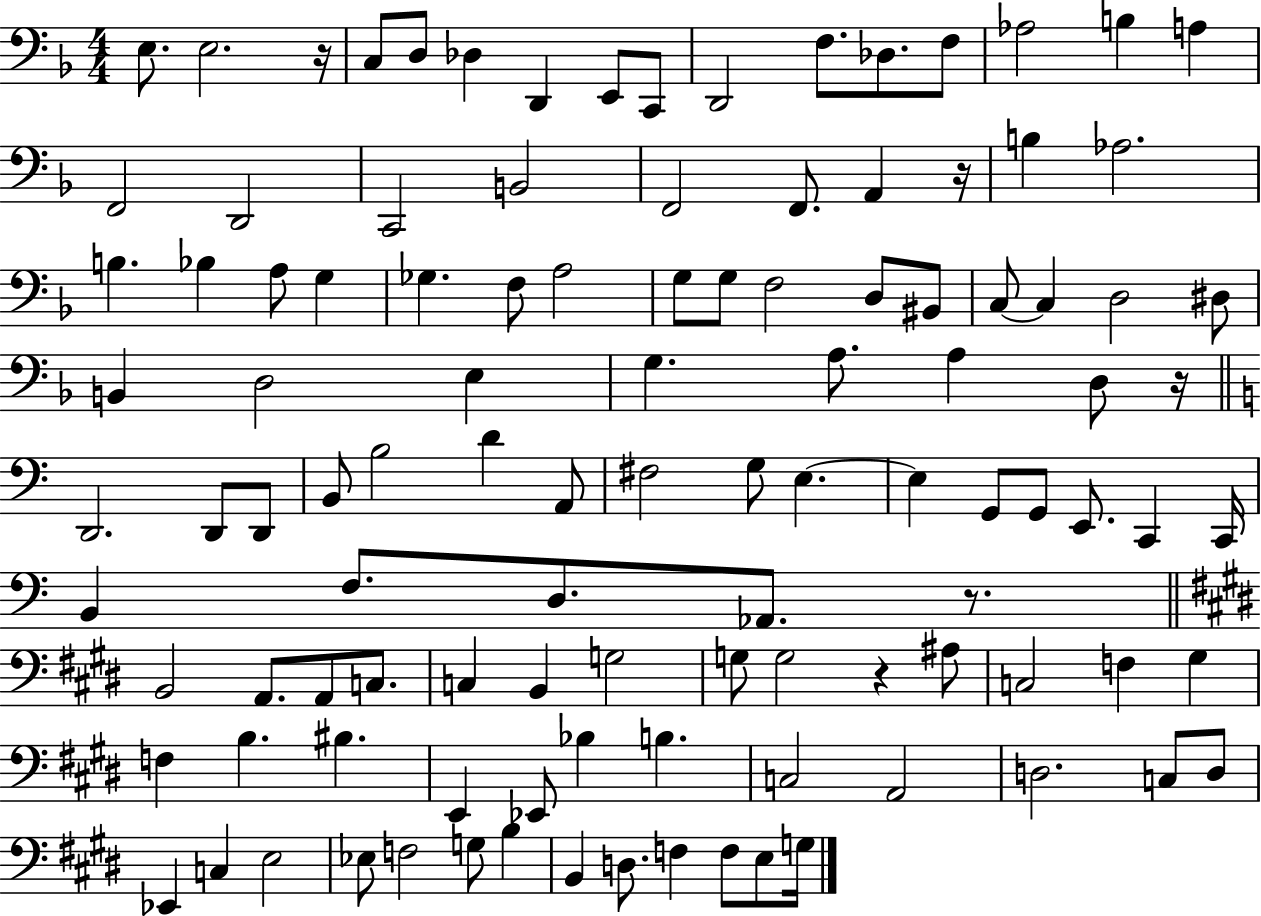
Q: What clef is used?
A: bass